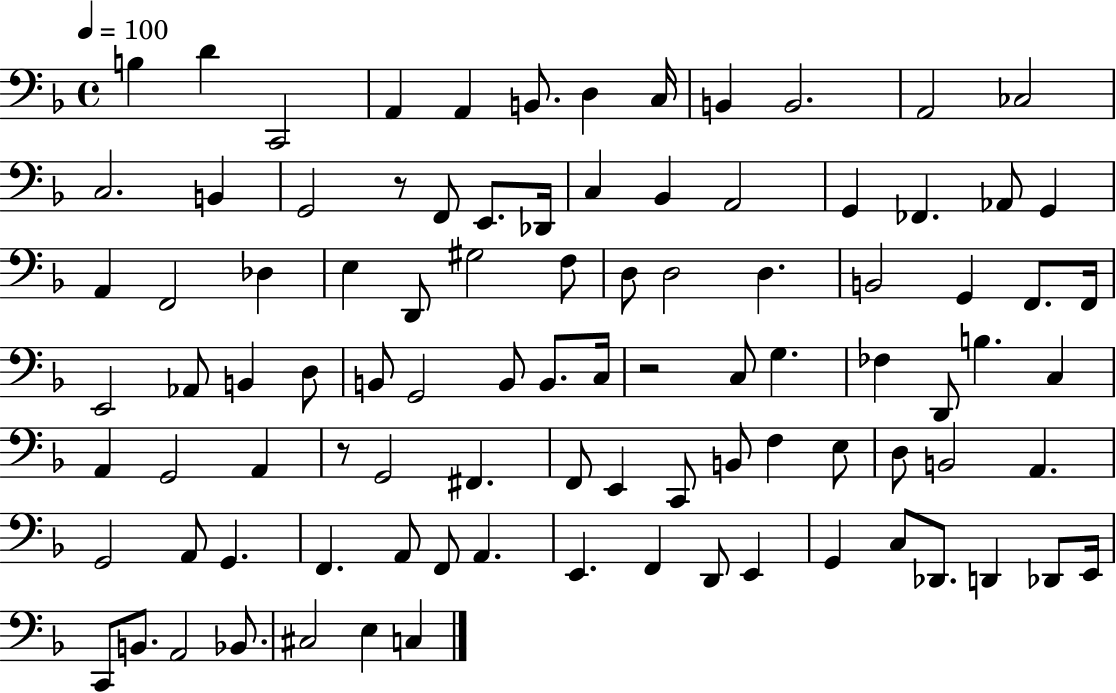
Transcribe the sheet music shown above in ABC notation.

X:1
T:
M:C
L:1/8
Q:1/4=100
K:F clef=bass
=B,2 D2 C,,4 | A,,2 A,,2 =B,,3/2 D,2 C,/2 | =B,,2 =B,,6 | A,,4 _C,4 |
C,6 =B,,2 | G,,4 z F,, E,,3/2 _D,,/2 | C,2 B,,2 A,,4 | G,,2 _F,,3 _A,, G,,2 |
A,,2 F,,4 _D,2 | E,2 D,, ^G,4 F, | D, D,4 D,3 | =B,,4 G,,2 F,,3/2 F,,/2 |
E,,4 _A,, =B,,2 D, | =B,, G,,4 =B,, =B,,3/2 C,/2 | z4 C, G,3 | _F,2 D,, =B,3 C,2 |
A,,2 G,,4 A,,2 | z G,,4 ^F,,3 | F,, E,,2 C,, =B,, F,2 E, | D, =B,,4 A,,3 |
G,,4 A,, G,,3 | F,,3 A,, F,, A,,3 | E,,3 F,,2 D,, E,,2 | G,,2 C, _D,,3/2 =D,,2 _D,, E,,/2 |
C,, =B,,3/2 A,,4 _B,,3/2 | ^C,4 E,2 =C,2 |]